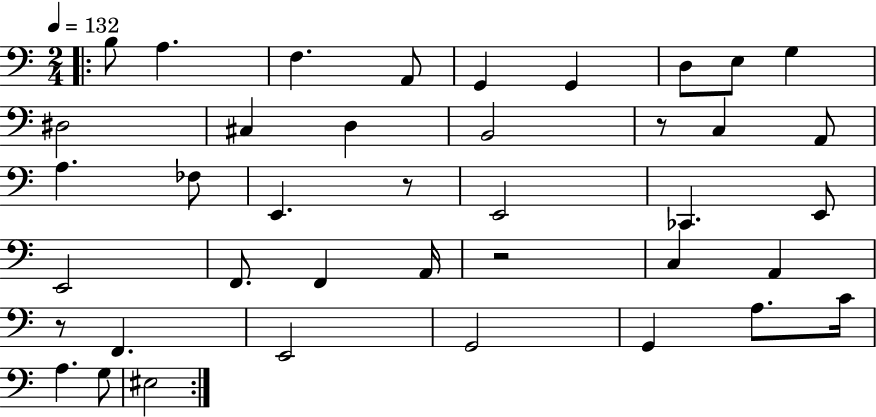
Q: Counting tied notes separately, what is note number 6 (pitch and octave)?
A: G2